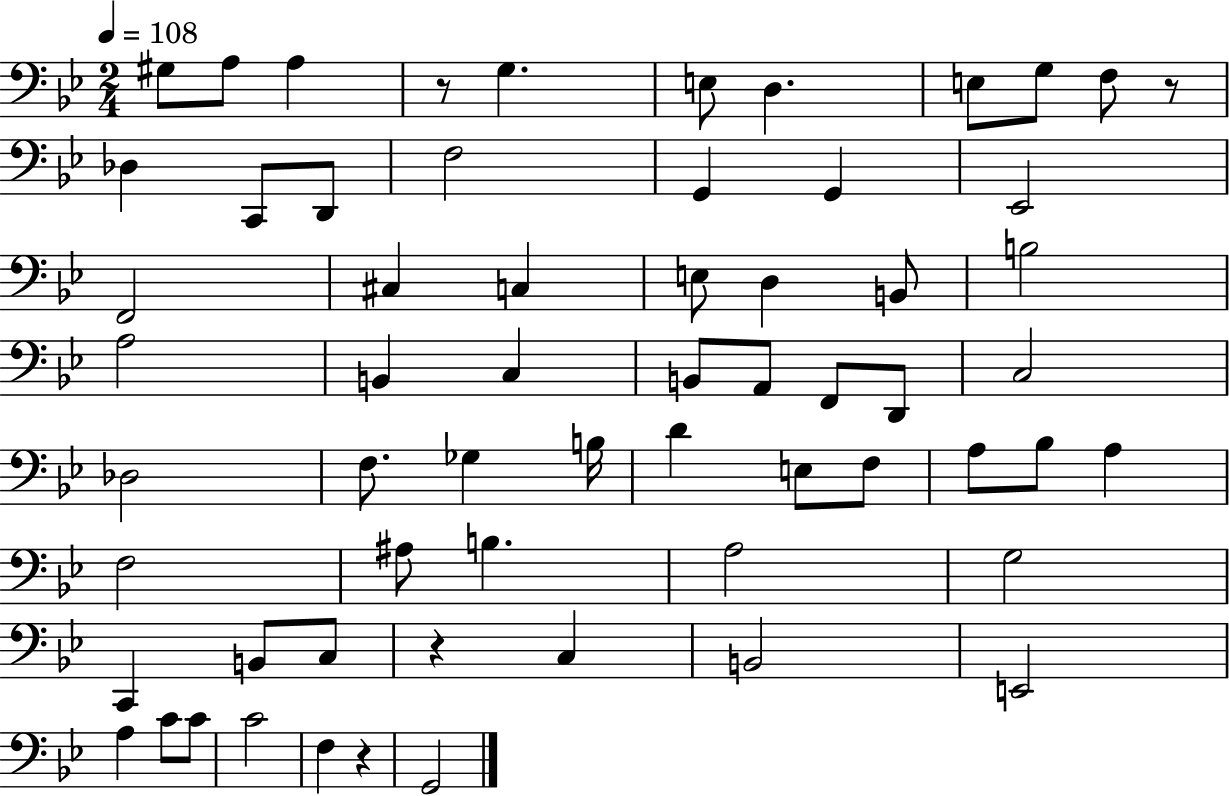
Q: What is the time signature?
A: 2/4